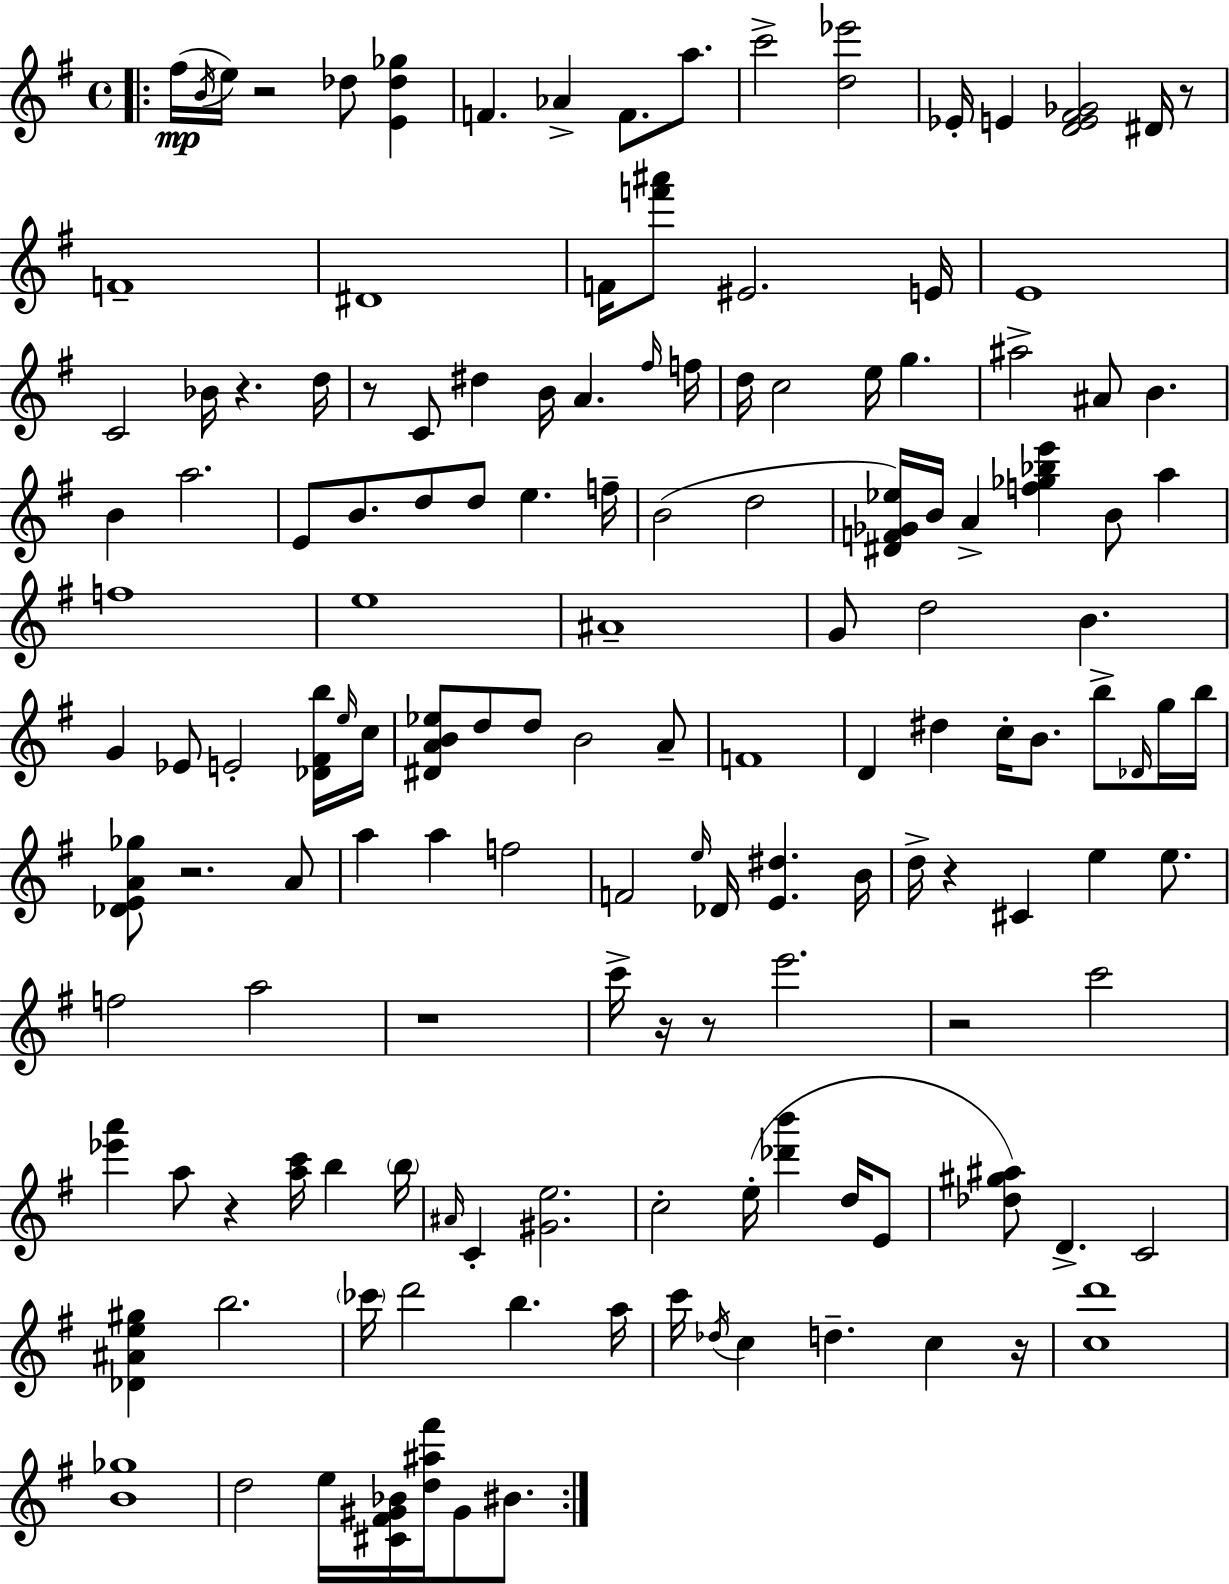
{
  \clef treble
  \time 4/4
  \defaultTimeSignature
  \key e \minor
  \repeat volta 2 { \bar ".|:" fis''16(\mp \acciaccatura { b'16 } e''16) r2 des''8 <e' des'' ges''>4 | f'4. aes'4-> f'8. a''8. | c'''2-> <d'' ees'''>2 | ees'16-. e'4 <d' e' fis' ges'>2 dis'16 r8 | \break f'1-- | dis'1 | f'16 <f''' ais'''>8 eis'2. e'16 | e'1 | \break c'2 bes'16 r4. d''16 | r8 c'8 dis''4 b'16 a'4. \grace { fis''16 } f''16 | d''16 c''2 e''16 g''4. | ais''2-> ais'8 b'4. | \break b'4 a''2. | e'8 b'8. d''8 d''8 e''4. f''16-- | b'2( d''2 | <dis' f' ges' ees''>16) b'16 a'4-> <f'' ges'' bes'' e'''>4 b'8 a''4 | \break f''1 | e''1 | ais'1-- | g'8 d''2 b'4. | \break g'4 ees'8 e'2-. <des' fis' b''>16 \grace { e''16 } c''16 | <dis' a' b' ees''>8 d''8 d''8 b'2 a'8-- | f'1 | d'4 dis''4 c''16-. b'8. b''8-> \grace { des'16 } g''16 b''16 | \break <des' e' a' ges''>8 r2. a'8 | a''4 a''4 f''2 | f'2 \grace { e''16 } des'16 <e' dis''>4. b'16 | d''16-> r4 cis'4 e''4 e''8. | \break f''2 a''2 | r1 | c'''16-> r16 r8 e'''2. | r2 c'''2 | \break <ees''' a'''>4 a''8 r4 <a'' c'''>16 b''4 \parenthesize b''16 | \grace { ais'16 } c'4-. <gis' e''>2. | c''2-. e''16-.( <des''' b'''>4 d''16 e'8 | <des'' gis'' ais''>8) d'4.-> c'2 | \break <des' ais' e'' gis''>4 b''2. | \parenthesize ces'''16 d'''2 b''4. a''16 | c'''16 \acciaccatura { des''16 } c''4 d''4.-- c''4 r16 | <c'' d'''>1 | \break <b' ges''>1 | d''2 e''16 <cis' fis' gis' bes'>16 <d'' ais'' fis'''>16 gis'8 bis'8. | }
}